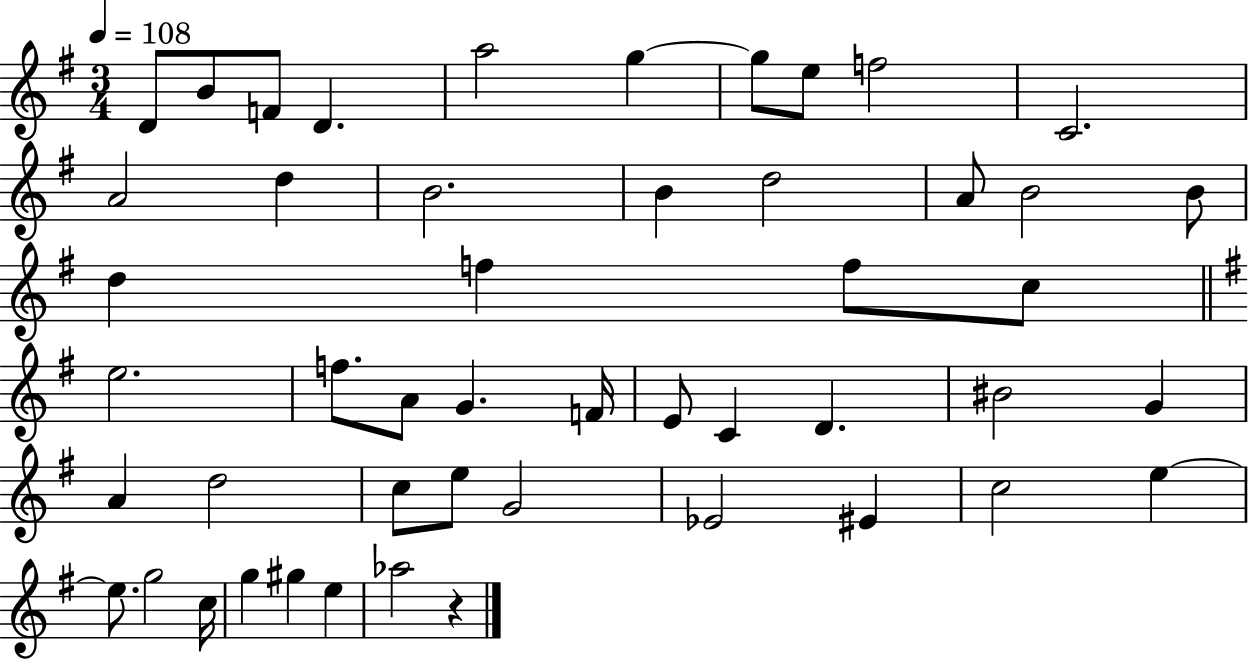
D4/e B4/e F4/e D4/q. A5/h G5/q G5/e E5/e F5/h C4/h. A4/h D5/q B4/h. B4/q D5/h A4/e B4/h B4/e D5/q F5/q F5/e C5/e E5/h. F5/e. A4/e G4/q. F4/s E4/e C4/q D4/q. B#4/h G4/q A4/q D5/h C5/e E5/e G4/h Eb4/h E#4/q C5/h E5/q E5/e. G5/h C5/s G5/q G#5/q E5/q Ab5/h R/q